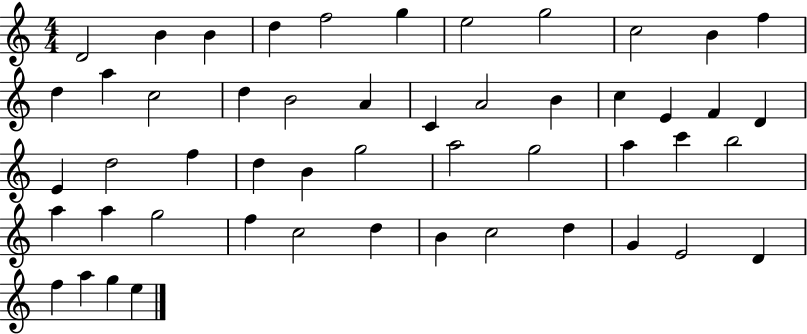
{
  \clef treble
  \numericTimeSignature
  \time 4/4
  \key c \major
  d'2 b'4 b'4 | d''4 f''2 g''4 | e''2 g''2 | c''2 b'4 f''4 | \break d''4 a''4 c''2 | d''4 b'2 a'4 | c'4 a'2 b'4 | c''4 e'4 f'4 d'4 | \break e'4 d''2 f''4 | d''4 b'4 g''2 | a''2 g''2 | a''4 c'''4 b''2 | \break a''4 a''4 g''2 | f''4 c''2 d''4 | b'4 c''2 d''4 | g'4 e'2 d'4 | \break f''4 a''4 g''4 e''4 | \bar "|."
}